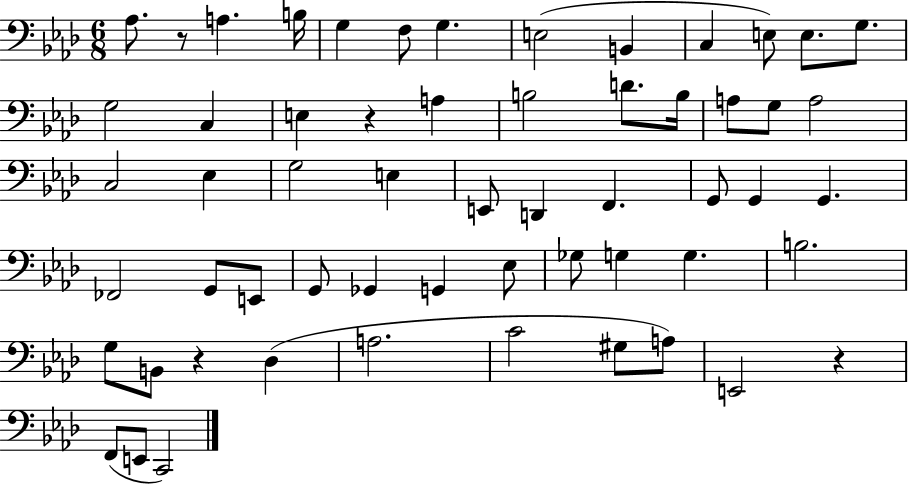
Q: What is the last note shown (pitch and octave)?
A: C2